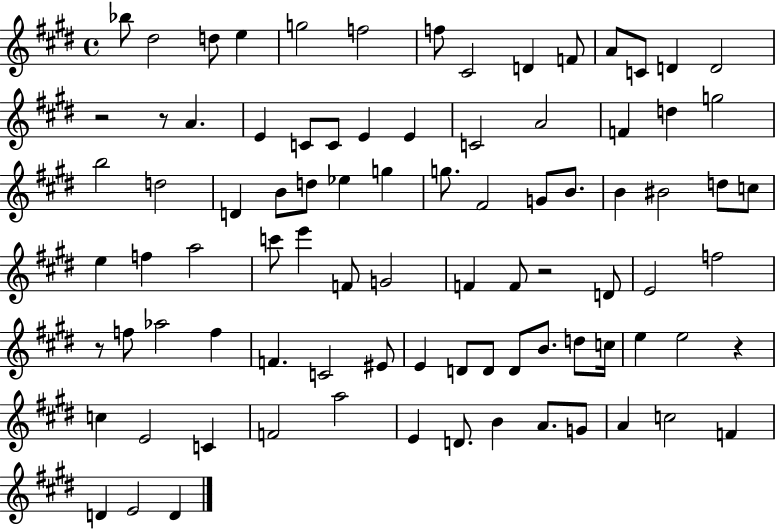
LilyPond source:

{
  \clef treble
  \time 4/4
  \defaultTimeSignature
  \key e \major
  bes''8 dis''2 d''8 e''4 | g''2 f''2 | f''8 cis'2 d'4 f'8 | a'8 c'8 d'4 d'2 | \break r2 r8 a'4. | e'4 c'8 c'8 e'4 e'4 | c'2 a'2 | f'4 d''4 g''2 | \break b''2 d''2 | d'4 b'8 d''8 ees''4 g''4 | g''8. fis'2 g'8 b'8. | b'4 bis'2 d''8 c''8 | \break e''4 f''4 a''2 | c'''8 e'''4 f'8 g'2 | f'4 f'8 r2 d'8 | e'2 f''2 | \break r8 f''8 aes''2 f''4 | f'4. c'2 eis'8 | e'4 d'8 d'8 d'8 b'8. d''8 c''16 | e''4 e''2 r4 | \break c''4 e'2 c'4 | f'2 a''2 | e'4 d'8. b'4 a'8. g'8 | a'4 c''2 f'4 | \break d'4 e'2 d'4 | \bar "|."
}